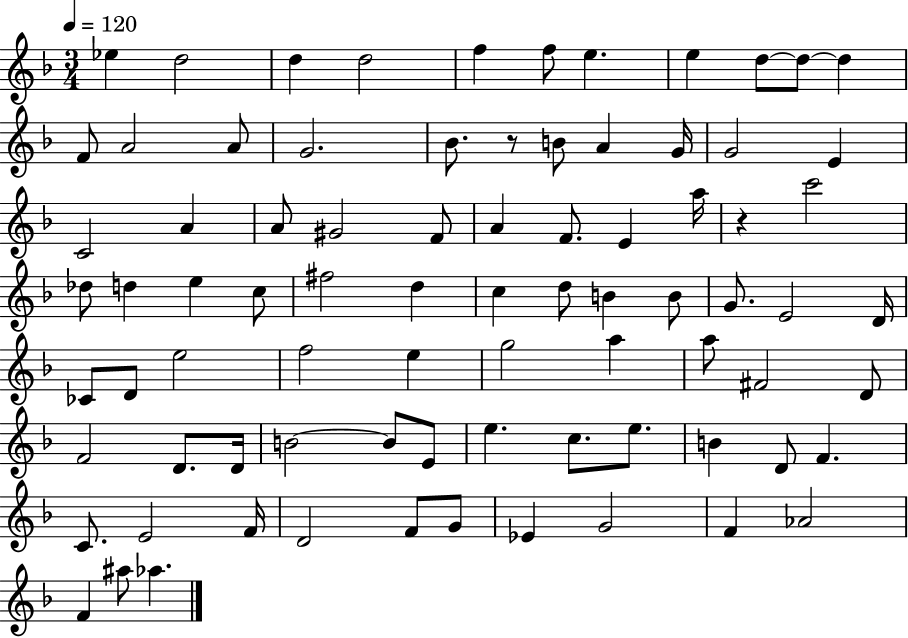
{
  \clef treble
  \numericTimeSignature
  \time 3/4
  \key f \major
  \tempo 4 = 120
  ees''4 d''2 | d''4 d''2 | f''4 f''8 e''4. | e''4 d''8~ d''8~ d''4 | \break f'8 a'2 a'8 | g'2. | bes'8. r8 b'8 a'4 g'16 | g'2 e'4 | \break c'2 a'4 | a'8 gis'2 f'8 | a'4 f'8. e'4 a''16 | r4 c'''2 | \break des''8 d''4 e''4 c''8 | fis''2 d''4 | c''4 d''8 b'4 b'8 | g'8. e'2 d'16 | \break ces'8 d'8 e''2 | f''2 e''4 | g''2 a''4 | a''8 fis'2 d'8 | \break f'2 d'8. d'16 | b'2~ b'8 e'8 | e''4. c''8. e''8. | b'4 d'8 f'4. | \break c'8. e'2 f'16 | d'2 f'8 g'8 | ees'4 g'2 | f'4 aes'2 | \break f'4 ais''8 aes''4. | \bar "|."
}